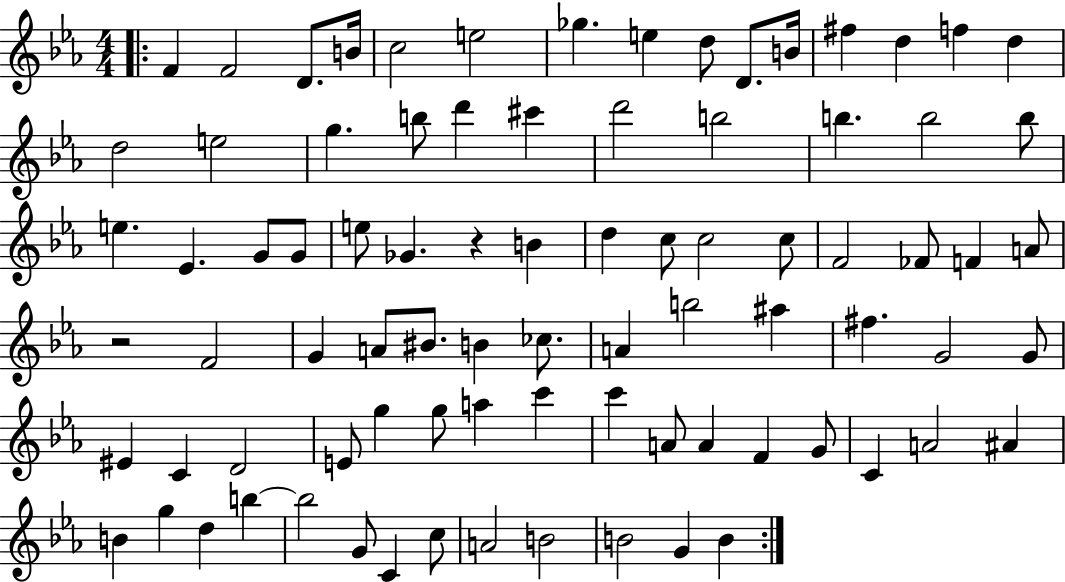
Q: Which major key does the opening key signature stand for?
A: Eb major